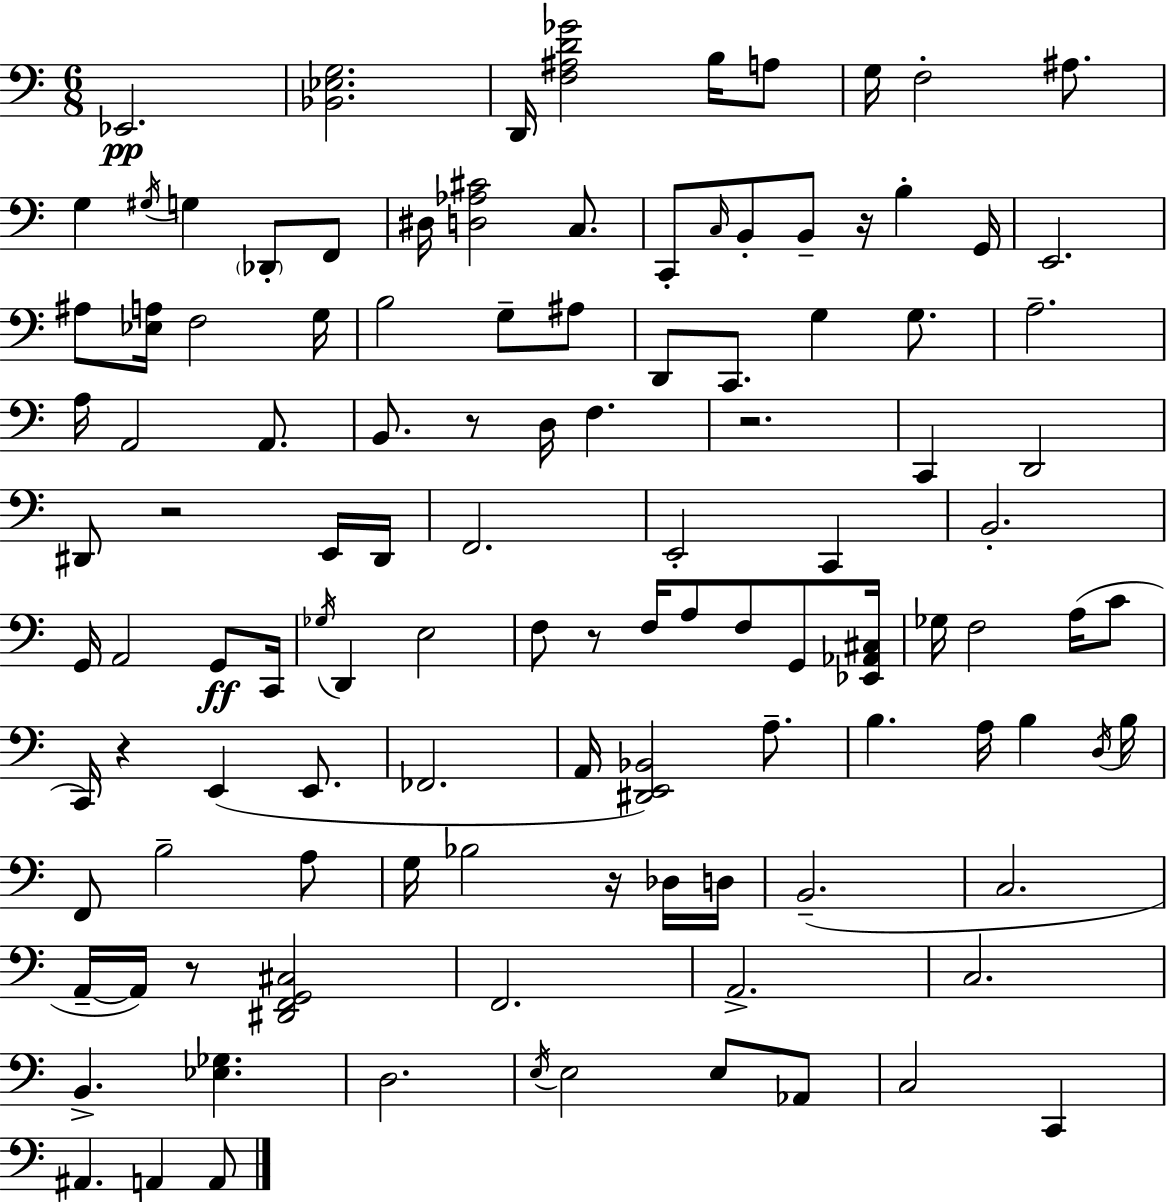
Eb2/h. [Bb2,Eb3,G3]/h. D2/s [F3,A#3,D4,Gb4]/h B3/s A3/e G3/s F3/h A#3/e. G3/q {G#3/s} G3/q Db2/e F2/e D#3/s [D3,Ab3,C#4]/h C3/e. C2/e {C3/s} B2/e B2/e R/s B3/q G2/s E2/h. A#3/e [Eb3,A3]/s F3/h G3/s B3/h G3/e A#3/e D2/e C2/e. G3/q G3/e. A3/h. A3/s A2/h A2/e. B2/e. R/e D3/s F3/q. R/h. C2/q D2/h D#2/e R/h E2/s D#2/s F2/h. E2/h C2/q B2/h. G2/s A2/h G2/e C2/s {Gb3/s} D2/q E3/h F3/e R/e F3/s A3/e F3/e G2/e [Eb2,Ab2,C#3]/s Gb3/s F3/h A3/s C4/e C2/s R/q E2/q E2/e. Fb2/h. A2/s [D#2,E2,Bb2]/h A3/e. B3/q. A3/s B3/q {D3/s} B3/s F2/e B3/h A3/e G3/s Bb3/h R/s Db3/s D3/s B2/h. C3/h. A2/s A2/s R/e [D#2,F2,G2,C#3]/h F2/h. A2/h. C3/h. B2/q. [Eb3,Gb3]/q. D3/h. {E3/s} E3/h E3/e Ab2/e C3/h C2/q A#2/q. A2/q A2/e